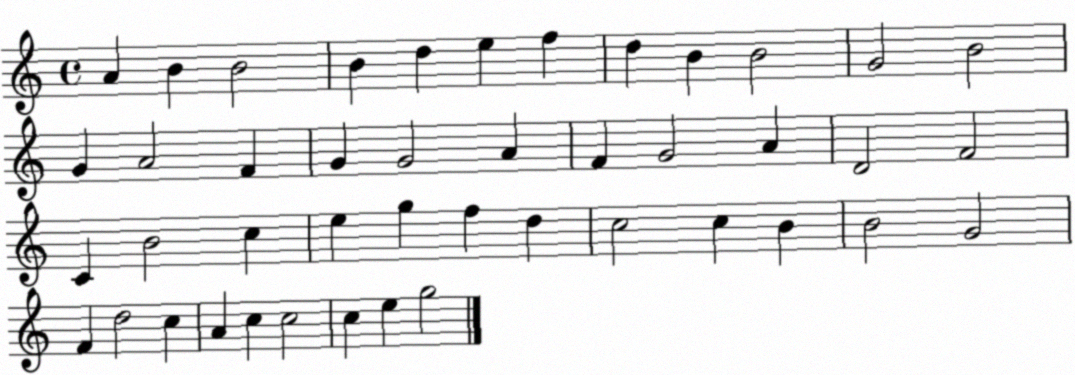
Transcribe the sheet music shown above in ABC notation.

X:1
T:
M:C
L:1/8
K:C
A2 B2 B4 | B2 d2 e2 f2 | d2 B2 B4 | G4 B4 |
G2 A4 F2 | G2 G4 A2 | F2 G4 A2 | D4 F4 |
C2 B4 c2 | e2 g2 f2 d2 | c4 c2 B2 | B4 G4 |
F2 d4 c2 | A2 c2 c4 | c2 e2 g4 |]